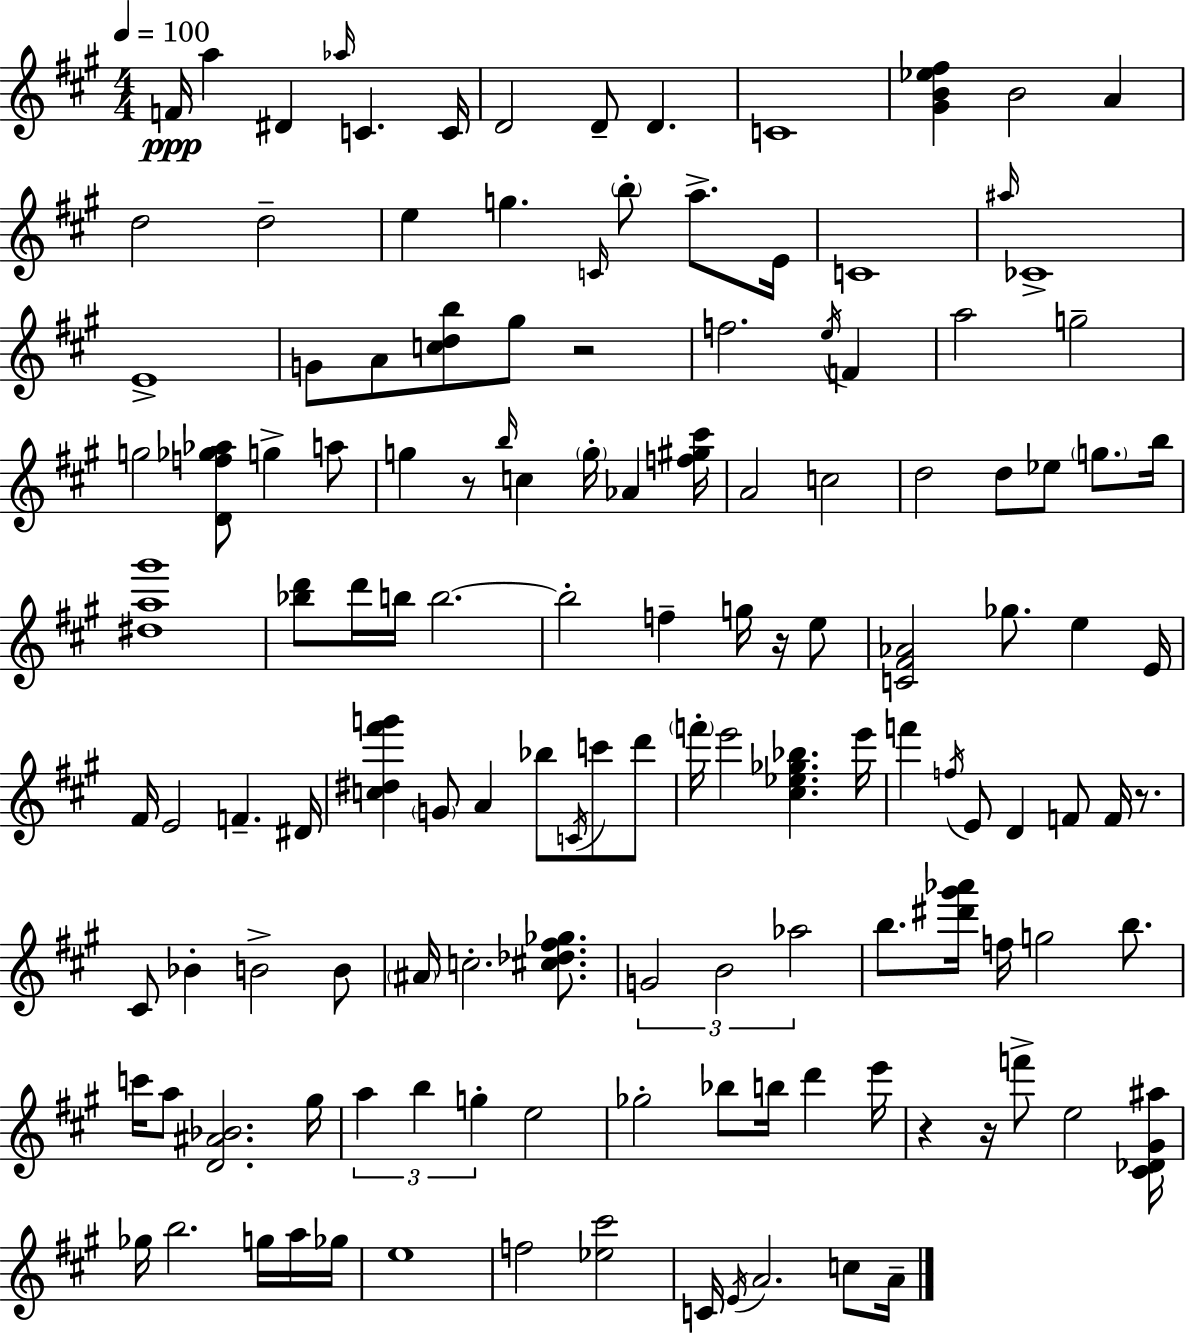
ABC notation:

X:1
T:
M:4/4
L:1/8
Q:1/4=100
K:A
!ppp!=F/2 a2 ^D2 {_a/2} =C3 =C/2 | D4 !tenuto!D D3 | =C8 | [GB_ef]2 B4 A2 |
d4 !tenuto!d4 | e2 =g3 {=C/2} .b !accent!a3/2 E/2 | =C8 | {^a/2} !accent!_C8 |
!accent!E8 | =G A [=cdb] ^g z4 | =f6 {/e/2} =F2 | a4 !tenuto!=g4 |
=g4 [D=f_g_a] !accent!=g2 =a | =g2 z {b/2} =c2 .=g/2 _A2 [=f^g^c']/2 | A4 =c4 | d4 d _e =g3/2 b/2 |
[^dag']8 | [_bd'] d'/2 =b/2 =b6- | .b4 !tenuto!=f2 =g/2 z/2 e | [=CF_A]4 _g3/2 e2 E/2 |
F/2 E4 !tenuto!=F3 ^D/2 | [=c^df'=g']2 =G A2 _b {/=C/2} =c' =d' | .=f'/2 e'4 [c_e_g_b]3 =e'/2 | =f'2 {/=f/2} E D2 =F =F/2 z3/2 |
C ._B2 !accent!=B4 =B | ^A/2 .=c6 [^c_df_g]3/2 | (3=G4 B4 _a4 | b3/2 [^d'g'_a']/2 =f/2 =g4 b3/2 |
=c'/2 a [D^A_B]6 g/2 | (3a2 b2 .=g2 e4 | ._g4 _b =b/2 d'2 e'/2 | z2 z/2 !accent!=f' e4 [C_DG^a]/2 |
_g/2 b6 =g/2 a/2 _g/2 | e8 | =f4 [_ec']4 | =C/2 {/E/2} A6 =c !tenuto!A/2 |]